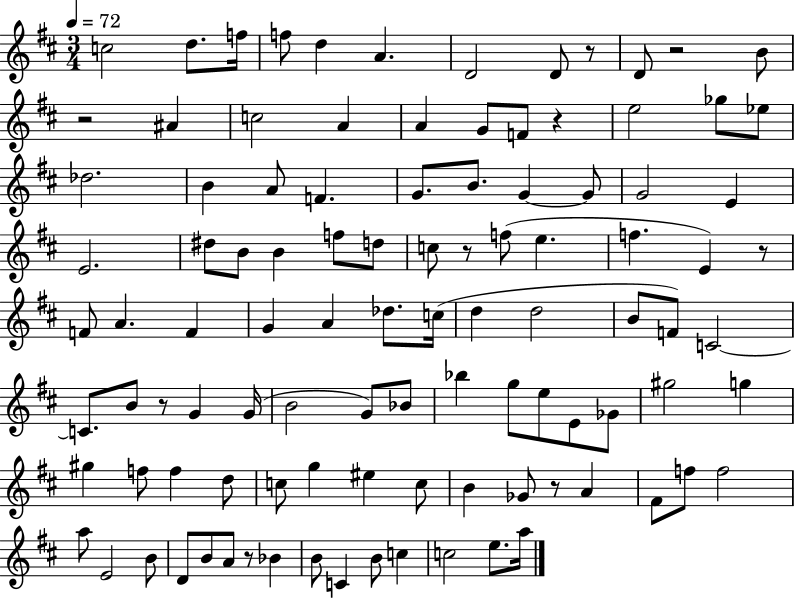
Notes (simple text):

C5/h D5/e. F5/s F5/e D5/q A4/q. D4/h D4/e R/e D4/e R/h B4/e R/h A#4/q C5/h A4/q A4/q G4/e F4/e R/q E5/h Gb5/e Eb5/e Db5/h. B4/q A4/e F4/q. G4/e. B4/e. G4/q G4/e G4/h E4/q E4/h. D#5/e B4/e B4/q F5/e D5/e C5/e R/e F5/e E5/q. F5/q. E4/q R/e F4/e A4/q. F4/q G4/q A4/q Db5/e. C5/s D5/q D5/h B4/e F4/e C4/h C4/e. B4/e R/e G4/q G4/s B4/h G4/e Bb4/e Bb5/q G5/e E5/e E4/e Gb4/e G#5/h G5/q G#5/q F5/e F5/q D5/e C5/e G5/q E#5/q C5/e B4/q Gb4/e R/e A4/q F#4/e F5/e F5/h A5/e E4/h B4/e D4/e B4/e A4/e R/e Bb4/q B4/e C4/q B4/e C5/q C5/h E5/e. A5/s